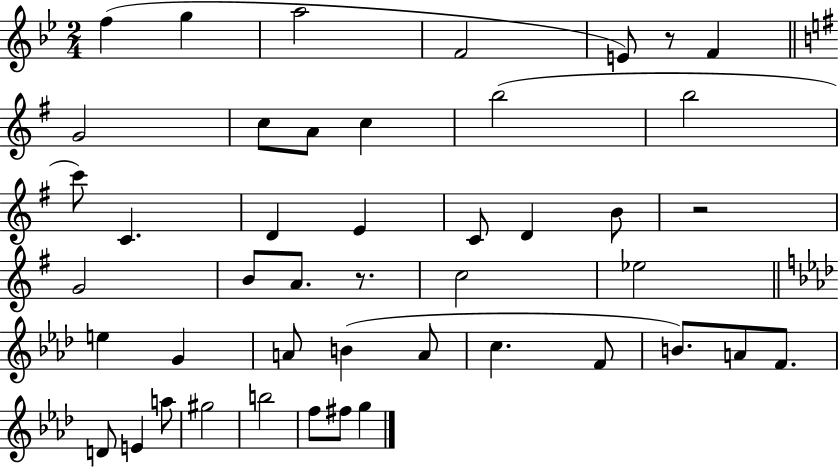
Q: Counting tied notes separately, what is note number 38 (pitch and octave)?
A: G#5